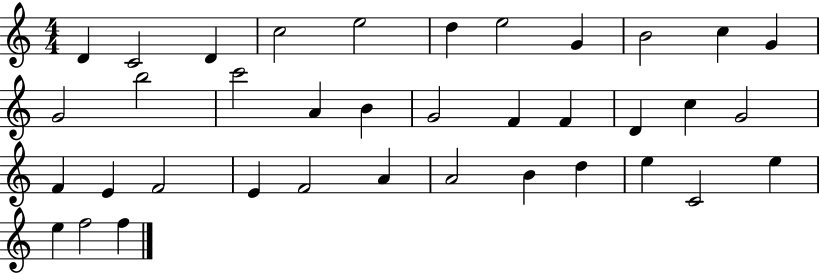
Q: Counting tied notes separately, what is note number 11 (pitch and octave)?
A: G4